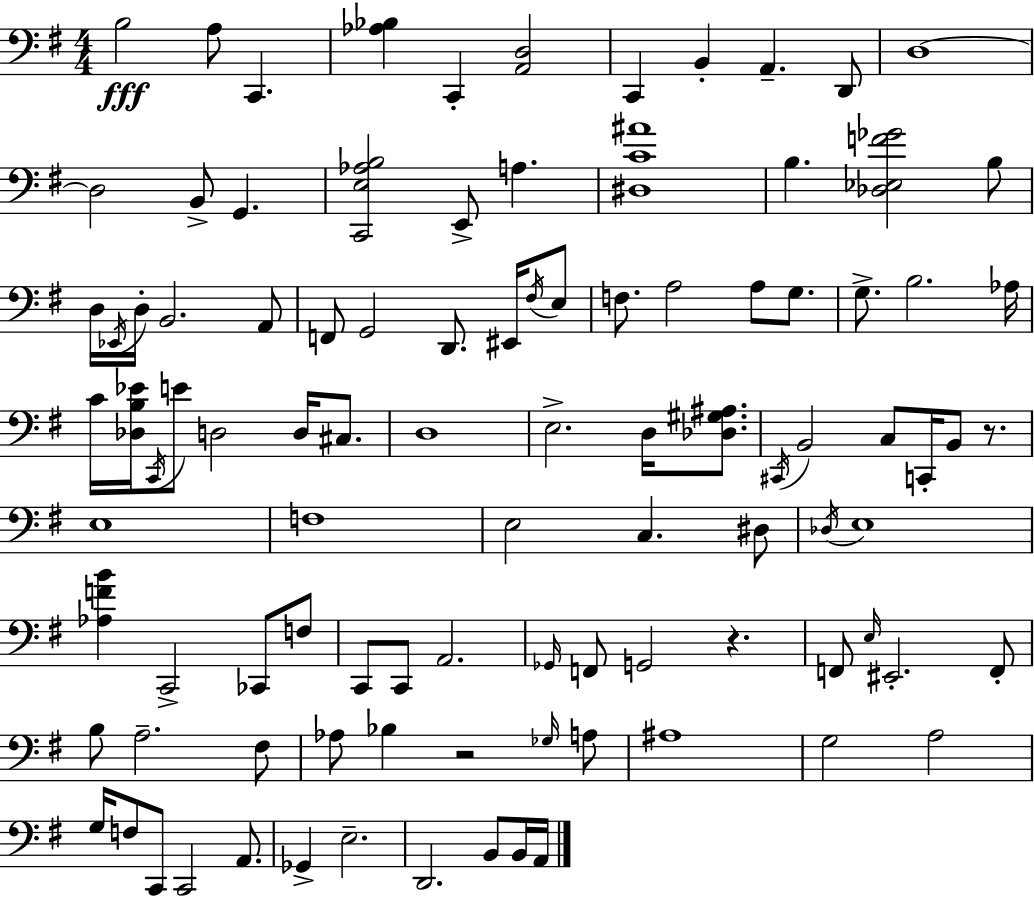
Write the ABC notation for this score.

X:1
T:
M:4/4
L:1/8
K:Em clef=bass
!fff!B,4 A, C,,3 | [_A,_B,]2 .C,,2 [=A,,D,]4 | C,,2 .B,,2 !tenuto!A,,3 D,, | D,8- |
D,4 !accent!B,, G,,3 | [C,,E,_A,B,]4 !accent!E,, =A,3 | [^D,C^A]8 | B,3 [_D,_E,=F_G]4 B, |
D,/2 {/_E,,/2} .D,/2 B,,6 A,, | =F,, G,,4 D,,3/2 ^E,,/2 {/^F,/2} =E, | =F,3/2 A,4 A, G,3/2 | !accent!G,3/2 B,6 _A,/2 |
C/2 [_D,B,_E]/2 {/C,,/2} =E =D,4 =D,/2 ^C,3/2 | D,8 | !accent!E,6 D,/2 [_D,^G,^A,]3/2 | {/^C,,/2} B,,4 =C, .=C,,/2 B,, z3/2 |
E,8 | =F,8 | E,4 C,3 ^D, | {/_D,/2} E,8 |
[_A,=FB]2 !accent!C,,4 _C,, =F, | C,, C,, A,,6 | {_G,,/2} =F,, =G,,4 z3 | =F,, {E,/2} .^E,,6 .=F,, |
B, !tenuto!A,6 F, | _A, _B,2 z4 {_G,/2} =A, | ^A,8 | G,4 A,4 |
G,/2 =F, C,, C,,4 A,,3/2 | !accent!_G,,2 !tenuto!E,6 | D,,6 B,, B,,/2 A,,/2 |]